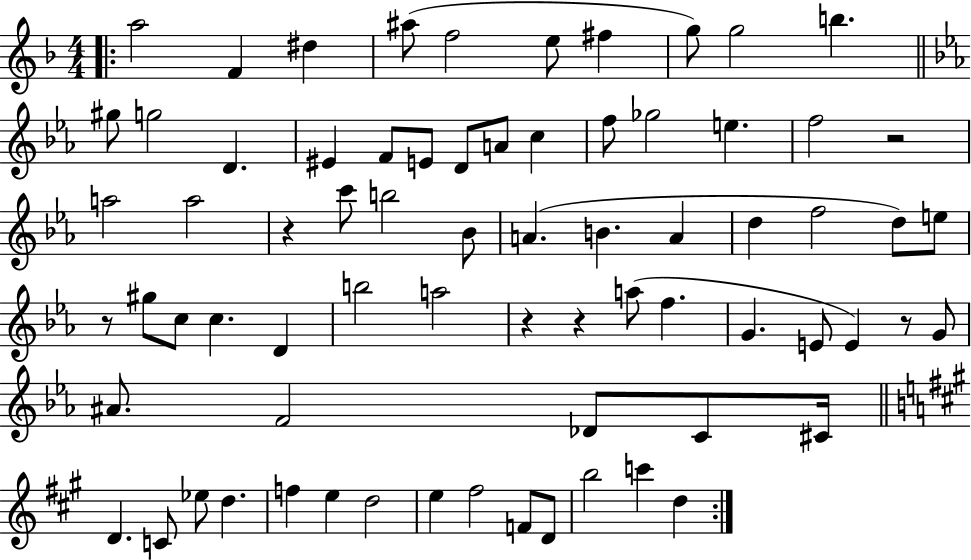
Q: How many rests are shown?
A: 6